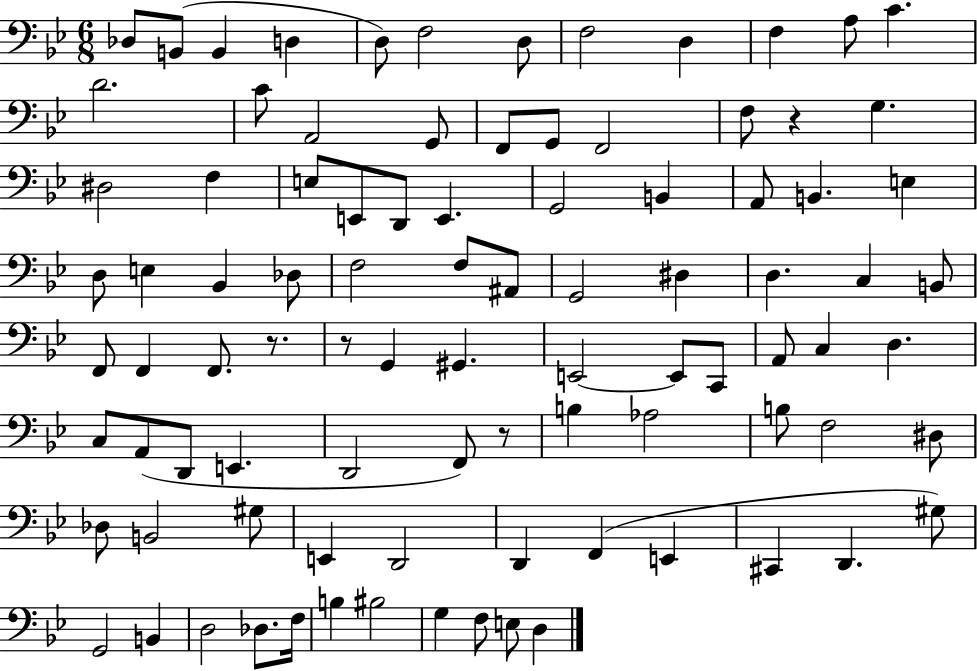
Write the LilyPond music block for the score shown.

{
  \clef bass
  \numericTimeSignature
  \time 6/8
  \key bes \major
  des8 b,8( b,4 d4 | d8) f2 d8 | f2 d4 | f4 a8 c'4. | \break d'2. | c'8 a,2 g,8 | f,8 g,8 f,2 | f8 r4 g4. | \break dis2 f4 | e8 e,8 d,8 e,4. | g,2 b,4 | a,8 b,4. e4 | \break d8 e4 bes,4 des8 | f2 f8 ais,8 | g,2 dis4 | d4. c4 b,8 | \break f,8 f,4 f,8. r8. | r8 g,4 gis,4. | e,2~ e,8 c,8 | a,8 c4 d4. | \break c8 a,8( d,8 e,4. | d,2 f,8) r8 | b4 aes2 | b8 f2 dis8 | \break des8 b,2 gis8 | e,4 d,2 | d,4 f,4( e,4 | cis,4 d,4. gis8) | \break g,2 b,4 | d2 des8. f16 | b4 bis2 | g4 f8 e8 d4 | \break \bar "|."
}